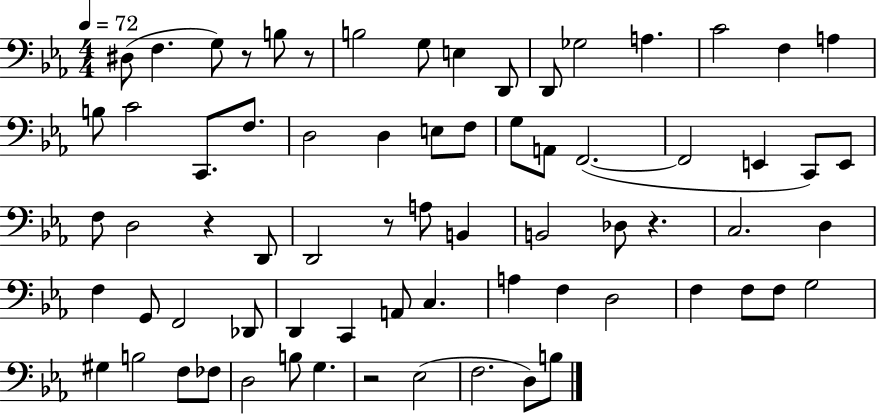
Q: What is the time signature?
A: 4/4